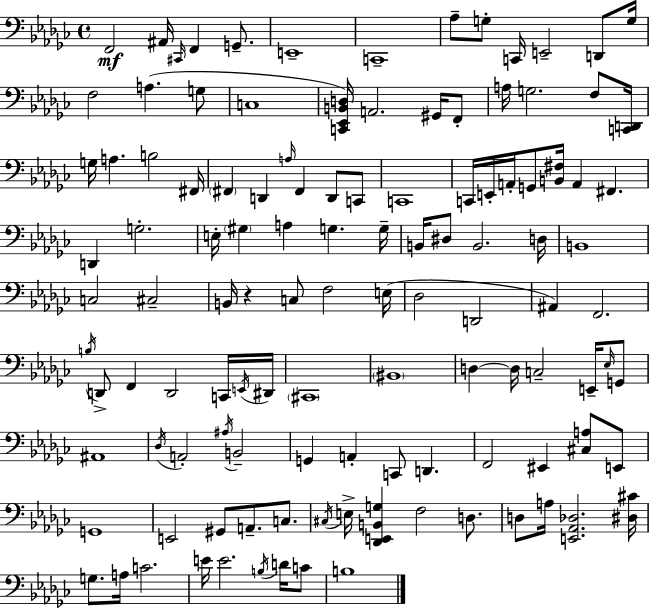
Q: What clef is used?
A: bass